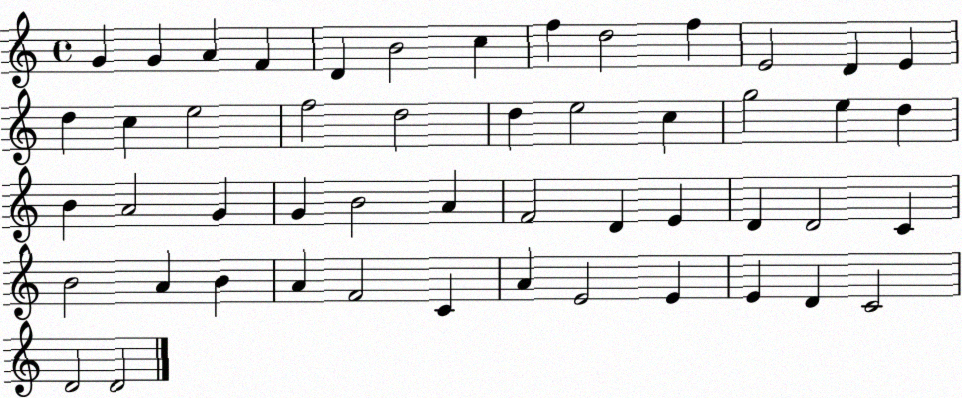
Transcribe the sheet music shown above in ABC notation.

X:1
T:
M:C
L:1/8
K:C
G2 G2 A2 F2 | D2 B4 c2 | f2 d4 f2 | E4 D2 E2 |
d2 c2 e4 | f4 d4 | d2 e4 c2 | g4 e2 d2 |
B2 A4 G2 | G2 B4 A2 | F4 D2 E2 | D2 D4 C2 |
B4 A2 B2 | A2 F4 C2 | A2 E4 E2 | E2 D2 C4 |
D4 D4 |]